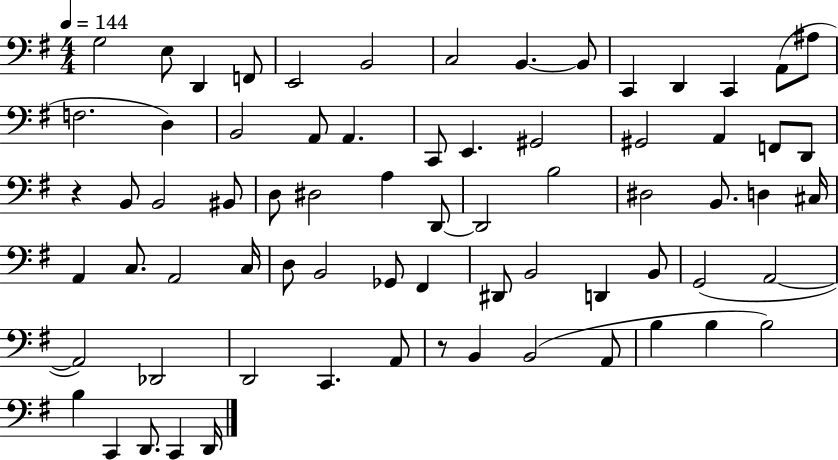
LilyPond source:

{
  \clef bass
  \numericTimeSignature
  \time 4/4
  \key g \major
  \tempo 4 = 144
  g2 e8 d,4 f,8 | e,2 b,2 | c2 b,4.~ b,8 | c,4 d,4 c,4 a,8( ais8 | \break f2. d4) | b,2 a,8 a,4. | c,8 e,4. gis,2 | gis,2 a,4 f,8 d,8 | \break r4 b,8 b,2 bis,8 | d8 dis2 a4 d,8~ | d,2 b2 | dis2 b,8. d4 cis16 | \break a,4 c8. a,2 c16 | d8 b,2 ges,8 fis,4 | dis,8 b,2 d,4 b,8 | g,2( a,2~ | \break a,2) des,2 | d,2 c,4. a,8 | r8 b,4 b,2( a,8 | b4 b4 b2) | \break b4 c,4 d,8. c,4 d,16 | \bar "|."
}